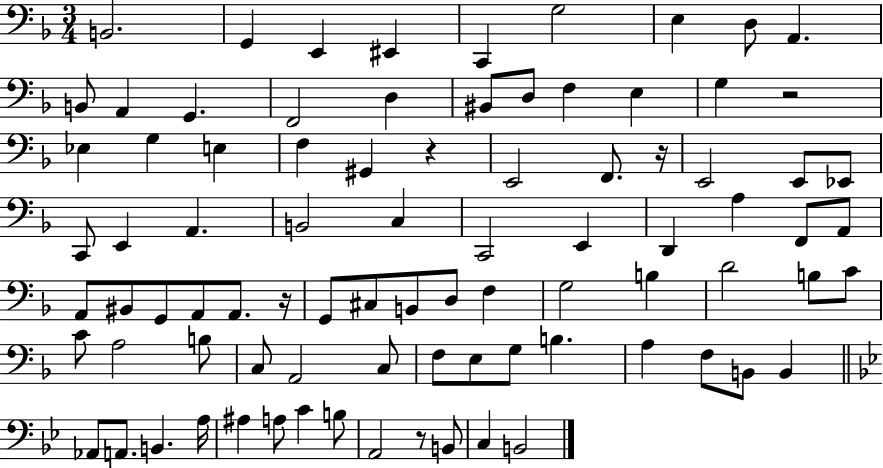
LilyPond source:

{
  \clef bass
  \numericTimeSignature
  \time 3/4
  \key f \major
  b,2. | g,4 e,4 eis,4 | c,4 g2 | e4 d8 a,4. | \break b,8 a,4 g,4. | f,2 d4 | bis,8 d8 f4 e4 | g4 r2 | \break ees4 g4 e4 | f4 gis,4 r4 | e,2 f,8. r16 | e,2 e,8 ees,8 | \break c,8 e,4 a,4. | b,2 c4 | c,2 e,4 | d,4 a4 f,8 a,8 | \break a,8 bis,8 g,8 a,8 a,8. r16 | g,8 cis8 b,8 d8 f4 | g2 b4 | d'2 b8 c'8 | \break c'8 a2 b8 | c8 a,2 c8 | f8 e8 g8 b4. | a4 f8 b,8 b,4 | \break \bar "||" \break \key bes \major aes,8 a,8. b,4. a16 | ais4 a8 c'4 b8 | a,2 r8 b,8 | c4 b,2 | \break \bar "|."
}